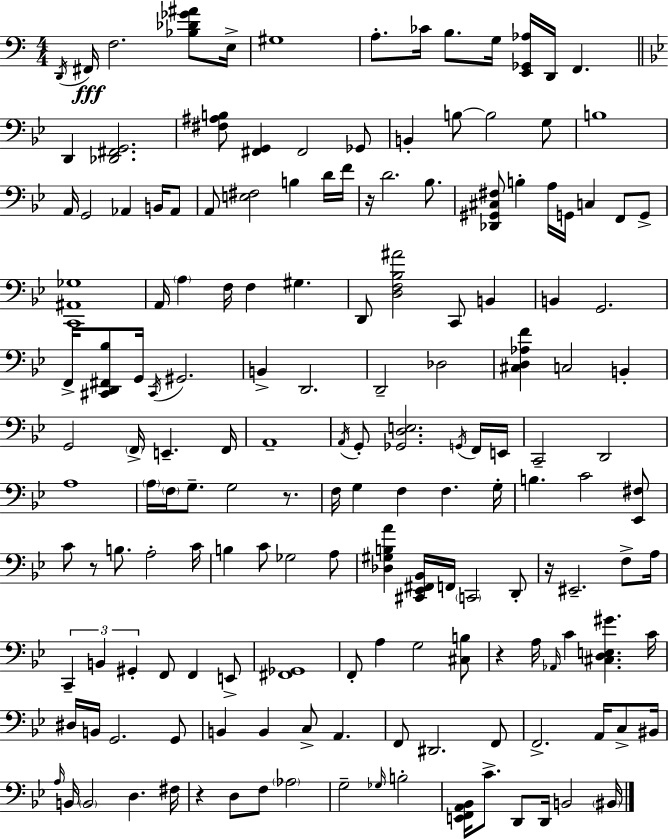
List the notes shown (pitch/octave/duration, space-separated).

{D2/s} F#2/s F3/h. [Bb3,Db4,Gb4,A#4]/e E3/s G#3/w A3/e. Cb4/s B3/e. G3/s [E2,Gb2,Ab3]/s D2/s F2/q. D2/q [Db2,F#2,G2]/h. [F#3,A#3,B3]/e [F#2,G2]/q F#2/h Gb2/e B2/q B3/e B3/h G3/e B3/w A2/s G2/h Ab2/q B2/s Ab2/e A2/e [E3,F#3]/h B3/q D4/s F4/s R/s D4/h. Bb3/e. [Db2,G#2,C#3,F#3]/e B3/q A3/s G2/s C3/q F2/e G2/e [C2,A#2,Gb3]/w A2/s A3/q F3/s F3/q G#3/q. D2/e [D3,F3,Bb3,A#4]/h C2/e B2/q B2/q G2/h. F2/s [C#2,D2,F#2,Bb3]/e G2/s {C#2/s} G#2/h. B2/q D2/h. D2/h Db3/h [C#3,D3,Ab3,F4]/q C3/h B2/q G2/h F2/s E2/q. F2/s A2/w {A2/s} G2/e [Gb2,D3,E3]/h. {G2/s} F2/s E2/s C2/h D2/h A3/w A3/s F3/s G3/e. G3/h R/e. F3/s G3/q F3/q F3/q. G3/s B3/q. C4/h [Eb2,F#3]/e C4/e R/e B3/e. A3/h C4/s B3/q C4/e Gb3/h A3/e [Db3,G#3,B3,A4]/q [C#2,Eb2,F#2,Bb2]/s F2/s C2/h D2/e R/s E#2/h. F3/e A3/s 3(C2/q B2/q G#2/q) F2/e F2/q E2/e [F#2,Gb2]/w F2/e A3/q G3/h [C#3,B3]/e R/q A3/s {Ab2/s} C4/q [C#3,D3,E3,G#4]/q. C4/s D#3/s B2/s G2/h. G2/e B2/q B2/q C3/e A2/q. F2/e D#2/h. F2/e F2/h. A2/s C3/e B#2/s {A3/s} B2/s B2/h D3/q. F#3/s R/q D3/e F3/e Ab3/h G3/h {Gb3/s} B3/h [E2,F2,A2,Bb2]/s C4/e. D2/e D2/s B2/h B#2/s